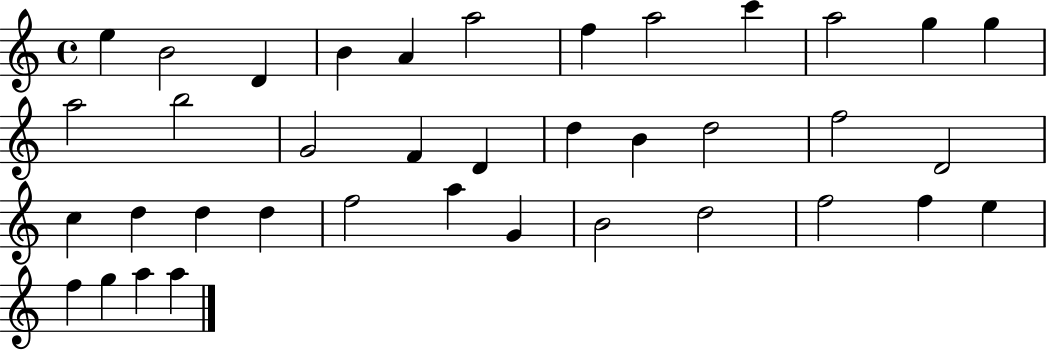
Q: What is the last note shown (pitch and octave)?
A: A5